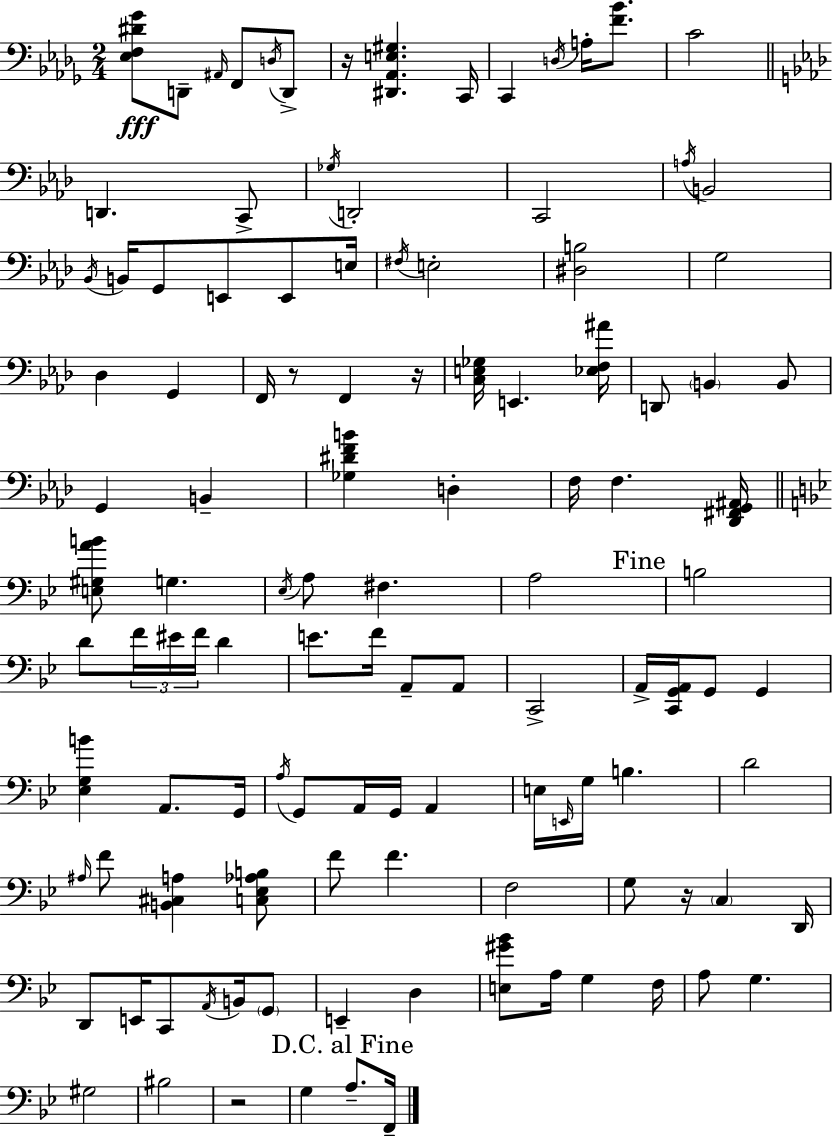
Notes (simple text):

[Eb3,F3,D#4,Gb4]/e D2/e {A#2/s} F2/e {D3/s} D2/e R/s [D#2,Ab2,E3,G#3]/q. C2/s C2/q {D3/s} A3/s [F4,Bb4]/e. C4/h D2/q. C2/e {Gb3/s} D2/h C2/h {A3/s} B2/h {Bb2/s} B2/s G2/e E2/e E2/e E3/s {F#3/s} E3/h [D#3,B3]/h G3/h Db3/q G2/q F2/s R/e F2/q R/s [C3,E3,Gb3]/s E2/q. [Eb3,F3,A#4]/s D2/e B2/q B2/e G2/q B2/q [Gb3,D#4,F4,B4]/q D3/q F3/s F3/q. [Db2,F#2,G2,A#2]/s [E3,G#3,A4,B4]/e G3/q. {Eb3/s} A3/e F#3/q. A3/h B3/h D4/e 3(F4/s E#4/s F4/s) D4/q E4/e. F4/s A2/e A2/e C2/h A2/s [C2,G2,A2]/s G2/e G2/q [Eb3,G3,B4]/q A2/e. G2/s {A3/s} G2/e A2/s G2/s A2/q E3/s {E2/s} G3/s B3/q. D4/h {A#3/s} F4/e [B2,C#3,A3]/q [C3,Eb3,Ab3,B3]/e F4/e F4/q. F3/h G3/e R/s C3/q D2/s D2/e E2/s C2/e {A2/s} B2/s G2/e E2/q D3/q [E3,G#4,Bb4]/e A3/s G3/q F3/s A3/e G3/q. G#3/h B#3/h R/h G3/q A3/e. F2/s